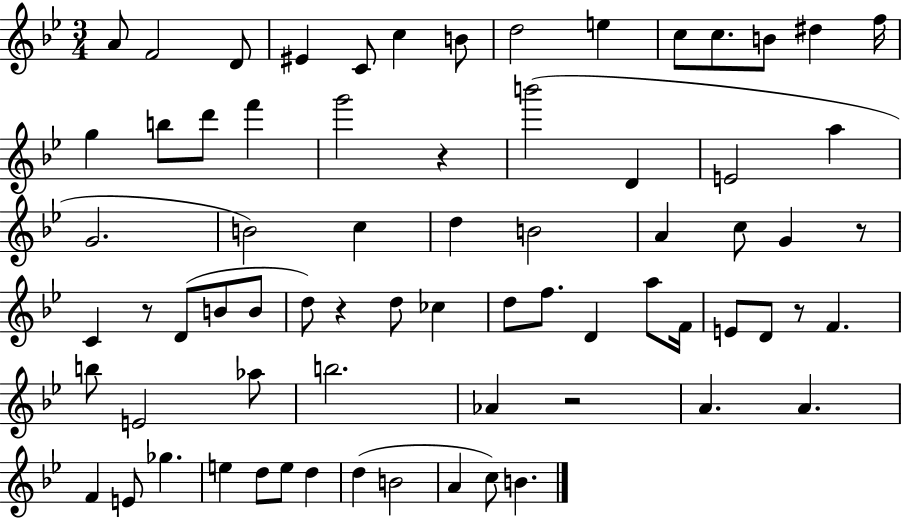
{
  \clef treble
  \numericTimeSignature
  \time 3/4
  \key bes \major
  a'8 f'2 d'8 | eis'4 c'8 c''4 b'8 | d''2 e''4 | c''8 c''8. b'8 dis''4 f''16 | \break g''4 b''8 d'''8 f'''4 | g'''2 r4 | b'''2( d'4 | e'2 a''4 | \break g'2. | b'2) c''4 | d''4 b'2 | a'4 c''8 g'4 r8 | \break c'4 r8 d'8( b'8 b'8 | d''8) r4 d''8 ces''4 | d''8 f''8. d'4 a''8 f'16 | e'8 d'8 r8 f'4. | \break b''8 e'2 aes''8 | b''2. | aes'4 r2 | a'4. a'4. | \break f'4 e'8 ges''4. | e''4 d''8 e''8 d''4 | d''4( b'2 | a'4 c''8) b'4. | \break \bar "|."
}